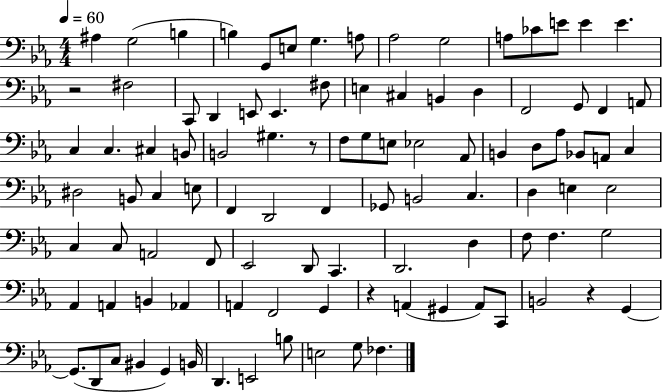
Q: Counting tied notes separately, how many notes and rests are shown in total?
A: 100